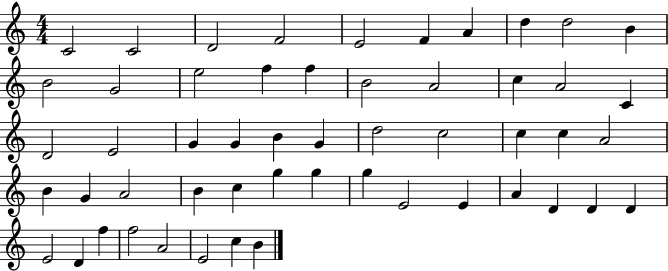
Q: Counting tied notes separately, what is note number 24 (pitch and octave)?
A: G4